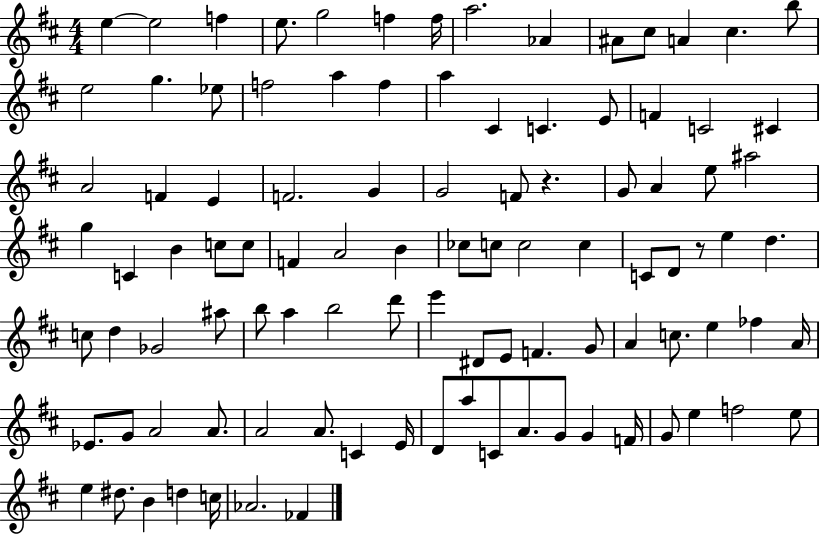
{
  \clef treble
  \numericTimeSignature
  \time 4/4
  \key d \major
  e''4~ e''2 f''4 | e''8. g''2 f''4 f''16 | a''2. aes'4 | ais'8 cis''8 a'4 cis''4. b''8 | \break e''2 g''4. ees''8 | f''2 a''4 f''4 | a''4 cis'4 c'4. e'8 | f'4 c'2 cis'4 | \break a'2 f'4 e'4 | f'2. g'4 | g'2 f'8 r4. | g'8 a'4 e''8 ais''2 | \break g''4 c'4 b'4 c''8 c''8 | f'4 a'2 b'4 | ces''8 c''8 c''2 c''4 | c'8 d'8 r8 e''4 d''4. | \break c''8 d''4 ges'2 ais''8 | b''8 a''4 b''2 d'''8 | e'''4 dis'8 e'8 f'4. g'8 | a'4 c''8. e''4 fes''4 a'16 | \break ees'8. g'8 a'2 a'8. | a'2 a'8. c'4 e'16 | d'8 a''8 c'8 a'8. g'8 g'4 f'16 | g'8 e''4 f''2 e''8 | \break e''4 dis''8. b'4 d''4 c''16 | aes'2. fes'4 | \bar "|."
}